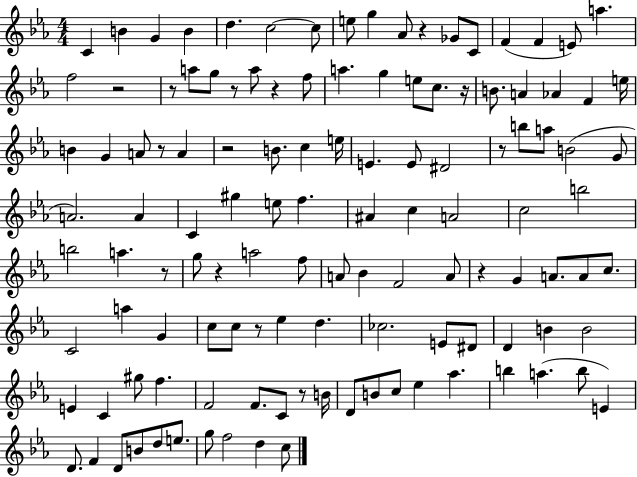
{
  \clef treble
  \numericTimeSignature
  \time 4/4
  \key ees \major
  c'4 b'4 g'4 b'4 | d''4. c''2~ c''8 | e''8 g''4 aes'8 r4 ges'8 c'8 | f'4( f'4 e'8) a''4. | \break f''2 r2 | r8 a''8 g''8 r8 a''8 r4 f''8 | a''4. g''4 e''8 c''8. r16 | b'8. a'4 aes'4 f'4 e''16 | \break b'4 g'4 a'8 r8 a'4 | r2 b'8. c''4 e''16 | e'4. e'8 dis'2 | r8 b''8 a''8 b'2( g'8 | \break a'2.) a'4 | c'4 gis''4 e''8 f''4. | ais'4 c''4 a'2 | c''2 b''2 | \break b''2 a''4. r8 | g''8 r4 a''2 f''8 | a'8 bes'4 f'2 a'8 | r4 g'4 a'8. a'8 c''8. | \break c'2 a''4 g'4 | c''8 c''8 r8 ees''4 d''4. | ces''2. e'8 dis'8 | d'4 b'4 b'2 | \break e'4 c'4 gis''8 f''4. | f'2 f'8. c'8 r8 b'16 | d'8 b'8 c''8 ees''4 aes''4. | b''4 a''4.( b''8 e'4) | \break d'8. f'4 d'8 b'8 d''8 e''8. | g''8 f''2 d''4 c''8 | \bar "|."
}